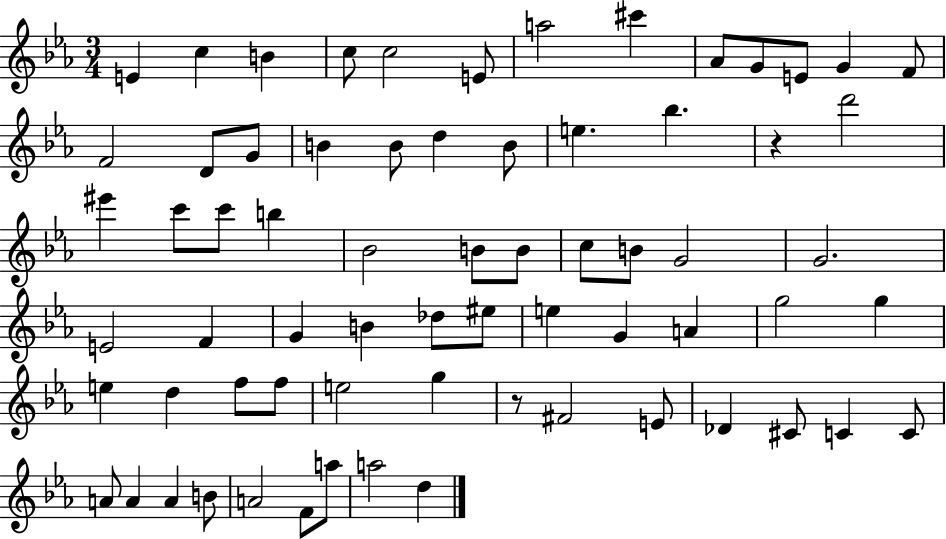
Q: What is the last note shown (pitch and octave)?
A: D5